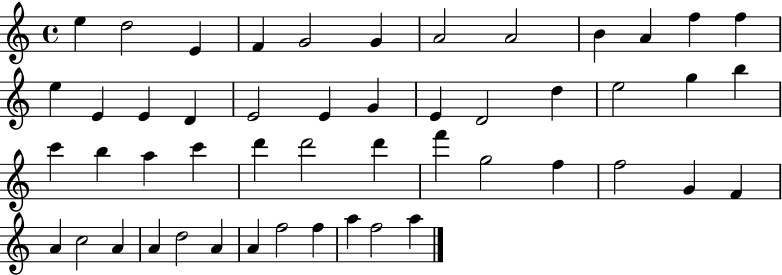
X:1
T:
M:C
L:1/8
K:C
e2 d4 E2 | F2 G4 G2 | A4 A4 | B2 A2 f2 f2 |
e2 E2 E2 D2 | E4 E2 G2 | E2 D4 d2 | e4 g2 b2 |
c'2 b2 a2 c'2 | d'2 d'4 d'2 | f'2 g4 f2 | f4 G2 F2 |
A2 c4 A2 | A2 d4 A2 | A2 f4 f2 | a2 f4 a2 |]